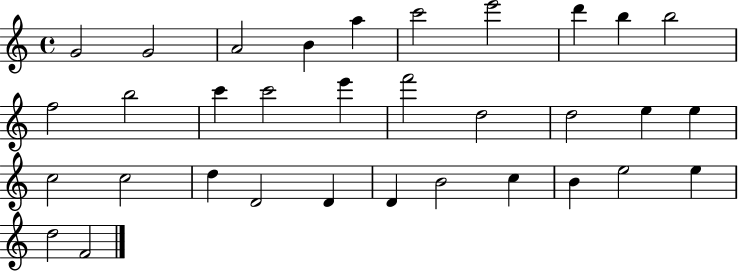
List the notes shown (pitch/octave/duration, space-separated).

G4/h G4/h A4/h B4/q A5/q C6/h E6/h D6/q B5/q B5/h F5/h B5/h C6/q C6/h E6/q F6/h D5/h D5/h E5/q E5/q C5/h C5/h D5/q D4/h D4/q D4/q B4/h C5/q B4/q E5/h E5/q D5/h F4/h